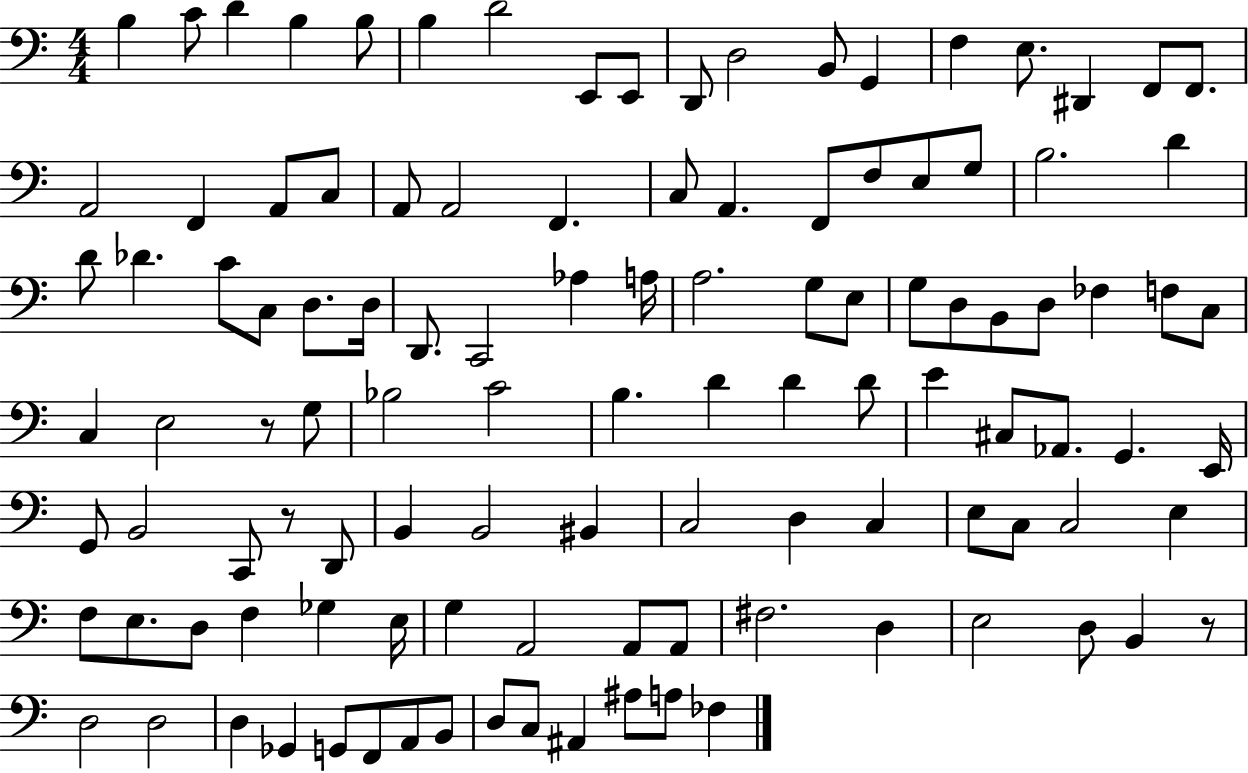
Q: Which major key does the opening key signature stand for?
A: C major